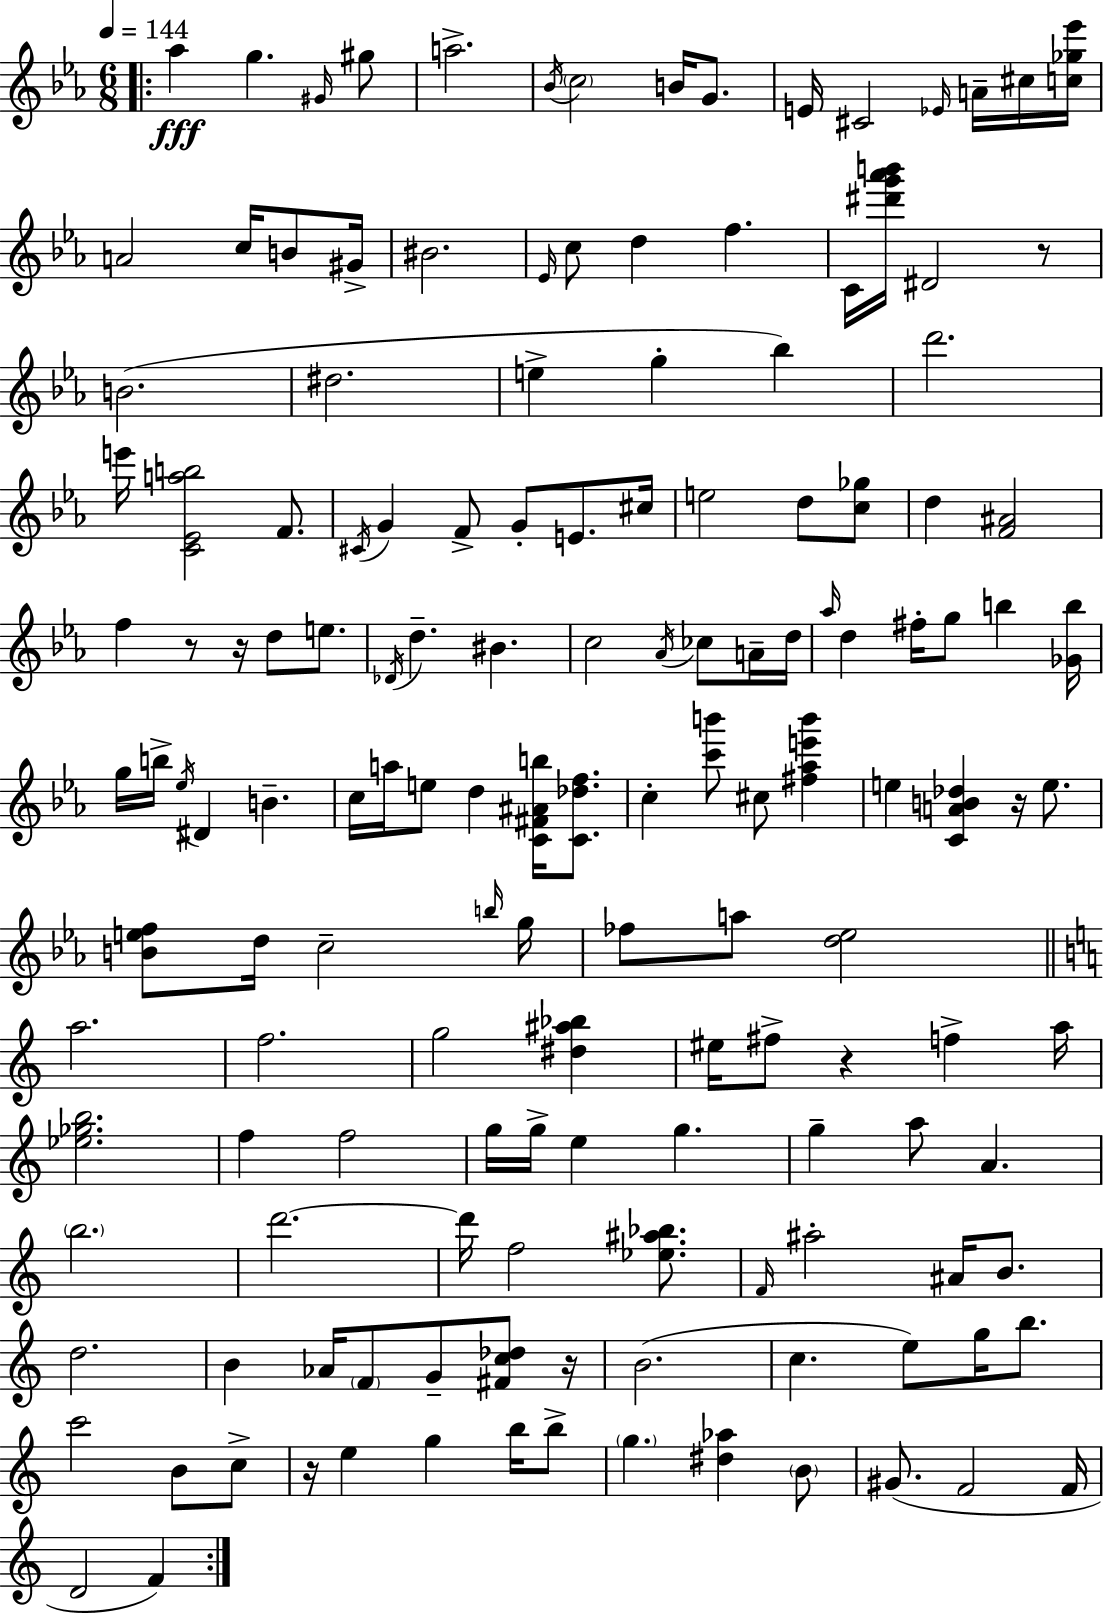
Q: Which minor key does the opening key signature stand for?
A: C minor